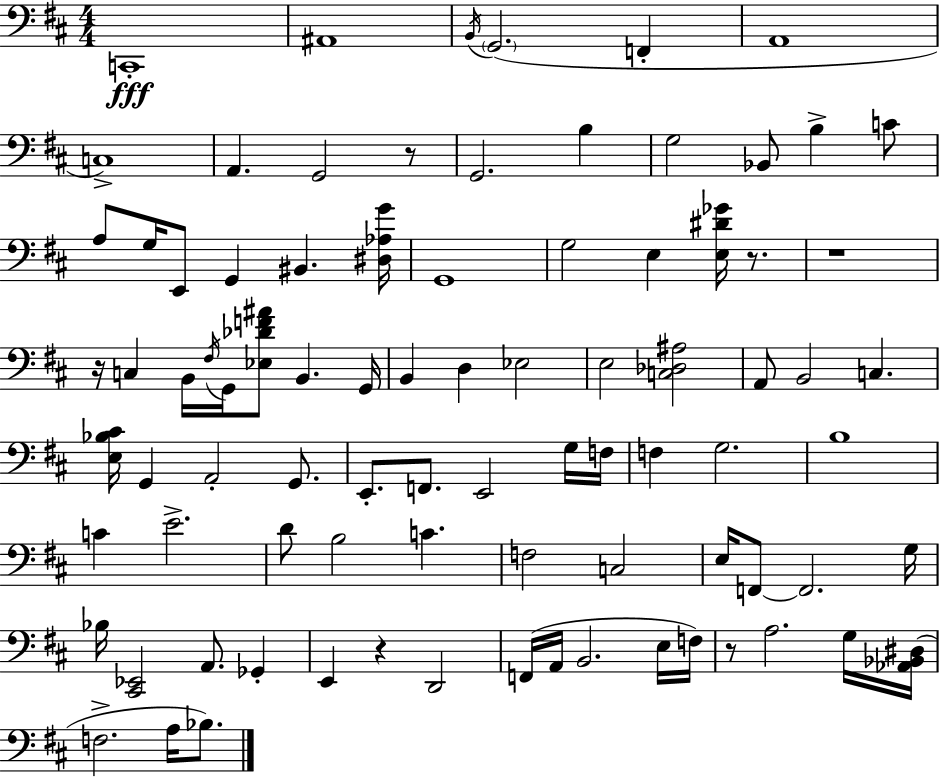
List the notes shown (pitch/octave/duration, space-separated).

C2/w A#2/w {B2/s} G2/h. F2/q A2/w C3/w A2/q. G2/h R/e G2/h. B3/q G3/h Bb2/e B3/q C4/e A3/e G3/s E2/e G2/q B#2/q. [D#3,Ab3,G4]/s G2/w G3/h E3/q [E3,D#4,Gb4]/s R/e. R/w R/s C3/q B2/s {F#3/s} G2/s [Eb3,Db4,F4,A#4]/e B2/q. G2/s B2/q D3/q Eb3/h E3/h [C3,Db3,A#3]/h A2/e B2/h C3/q. [E3,Bb3,C#4]/s G2/q A2/h G2/e. E2/e. F2/e. E2/h G3/s F3/s F3/q G3/h. B3/w C4/q E4/h. D4/e B3/h C4/q. F3/h C3/h E3/s F2/e F2/h. G3/s Bb3/s [C#2,Eb2]/h A2/e. Gb2/q E2/q R/q D2/h F2/s A2/s B2/h. E3/s F3/s R/e A3/h. G3/s [Ab2,Bb2,D#3]/s F3/h. A3/s Bb3/e.